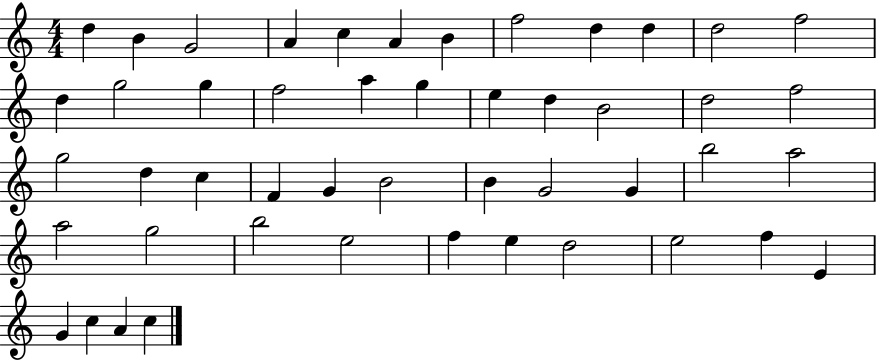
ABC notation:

X:1
T:
M:4/4
L:1/8
K:C
d2 B2 G4 | A2 c2 A2 B2 | f4 d2 d2 | d4 f4 |
d2 g4 g2 | f4 a2 g2 | e2 d2 B4 | d4 f4 |
g4 d2 c2 | F2 G2 B4 | B2 G4 G2 | b4 a4 |
a4 g4 | b4 e4 | f2 e2 d4 | e4 f2 E2 |
G2 c2 A2 c2 |]